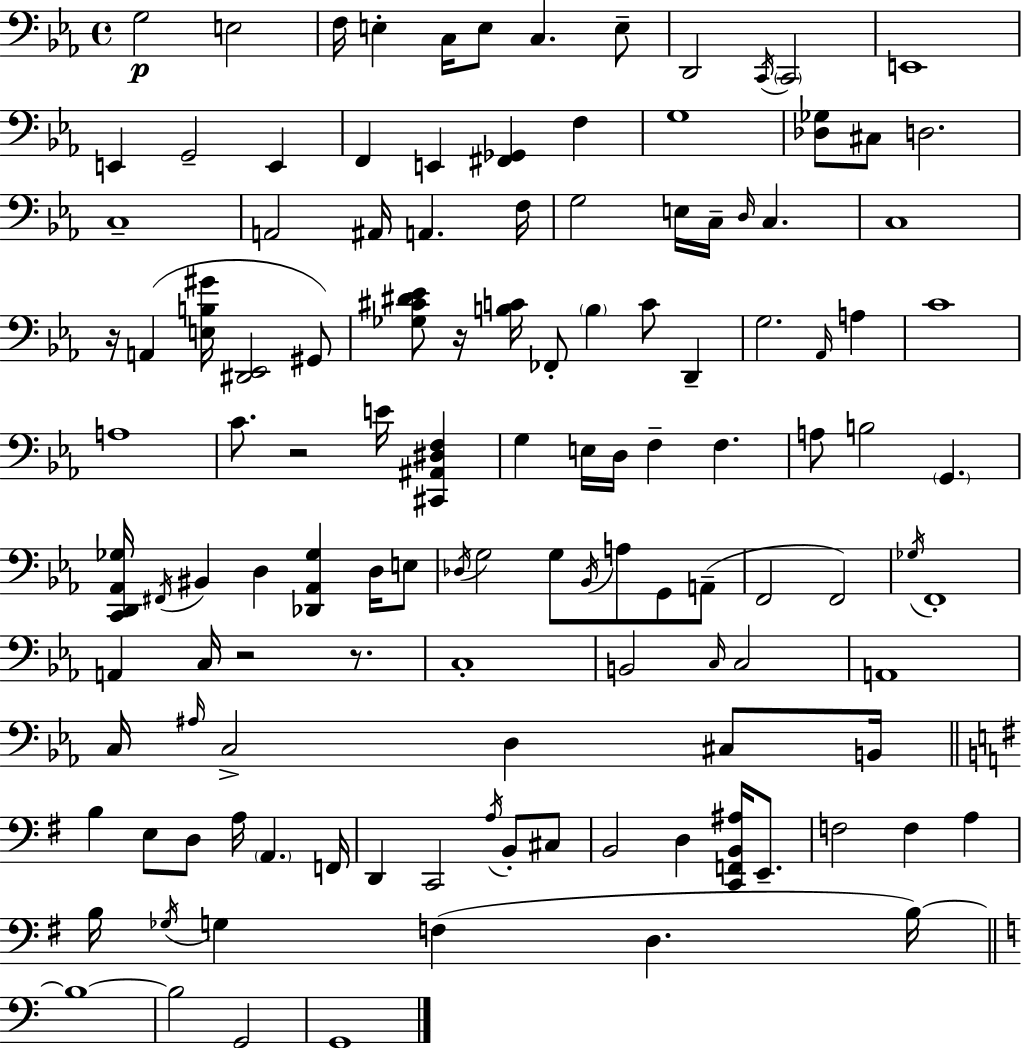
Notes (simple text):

G3/h E3/h F3/s E3/q C3/s E3/e C3/q. E3/e D2/h {C2/s} C2/h E2/w E2/q G2/h E2/q F2/q E2/q [F#2,Gb2]/q F3/q G3/w [Db3,Gb3]/e C#3/e D3/h. C3/w A2/h A#2/s A2/q. F3/s G3/h E3/s C3/s {D3/s} C3/q. C3/w R/s A2/q [E3,B3,G#4]/s [D#2,Eb2]/h G#2/e [Gb3,C#4,D#4,Eb4]/e R/s [B3,C4]/s Fb2/e B3/q C4/e D2/q G3/h. {Ab2/s} A3/q C4/w A3/w C4/e. R/h E4/s [C#2,A#2,D#3,F3]/q G3/q E3/s D3/s F3/q F3/q. A3/e B3/h G2/q. [C2,D2,Ab2,Gb3]/s {F#2/s} B#2/q D3/q [Db2,Ab2,Gb3]/q D3/s E3/e {Db3/s} G3/h G3/e {Bb2/s} A3/e G2/e A2/e F2/h F2/h {Gb3/s} F2/w A2/q C3/s R/h R/e. C3/w B2/h {C3/s} C3/h A2/w C3/s {A#3/s} C3/h D3/q C#3/e B2/s B3/q E3/e D3/e A3/s A2/q. F2/s D2/q C2/h {A3/s} B2/e C#3/e B2/h D3/q [C2,F2,B2,A#3]/s E2/e. F3/h F3/q A3/q B3/s {Gb3/s} G3/q F3/q D3/q. B3/s B3/w B3/h G2/h G2/w